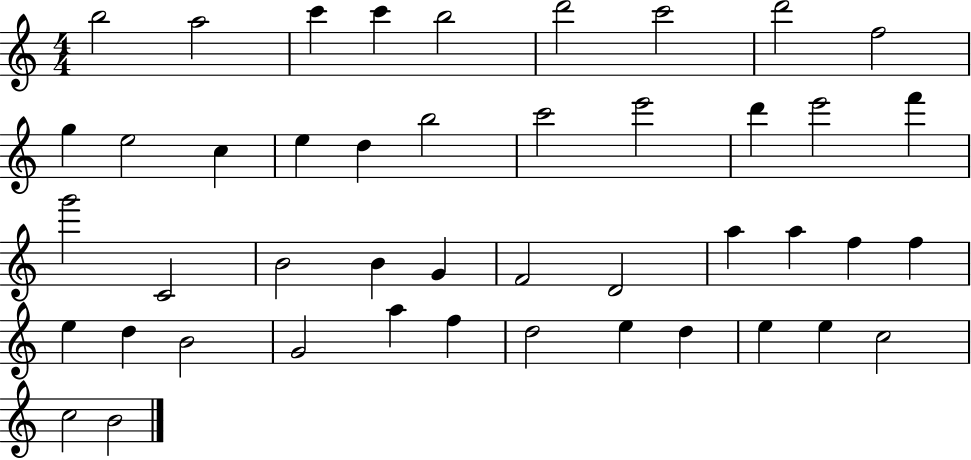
X:1
T:
M:4/4
L:1/8
K:C
b4 a4 | c'2 c'2 b4 | d'4 c'4 | d'4 f4 |
g2 e4 c2 | e2 d2 b4 | c'4 e'4 | d'2 e'4 f'2 |
g'4 C4 | B4 B2 G2 | F4 D4 | a2 a2 f2 f2 |
e2 d2 B4 | G4 a2 f2 | d4 e2 d2 | e2 e2 c4 |
c4 B4 |]